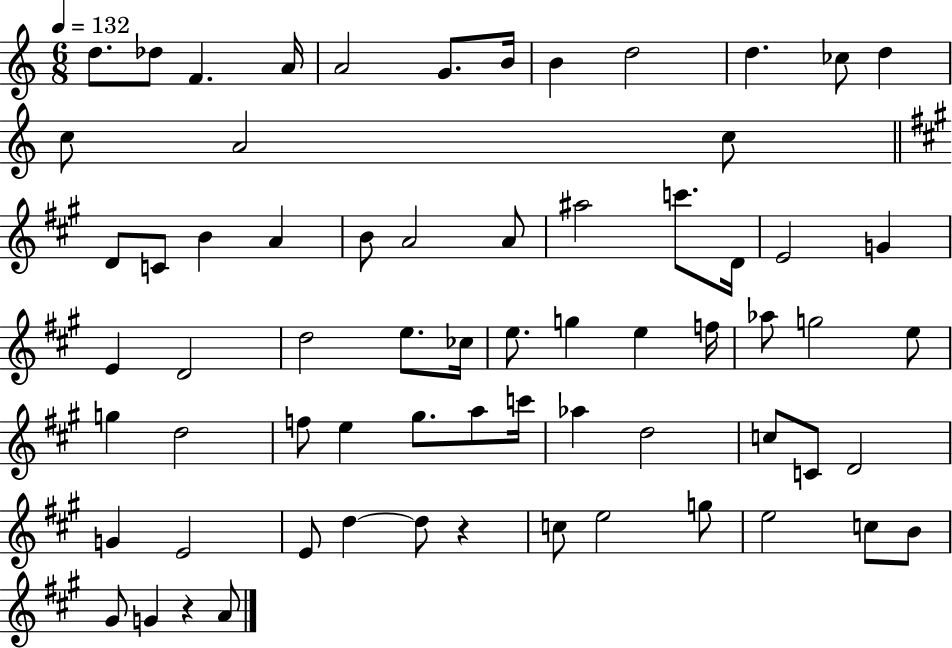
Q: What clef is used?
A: treble